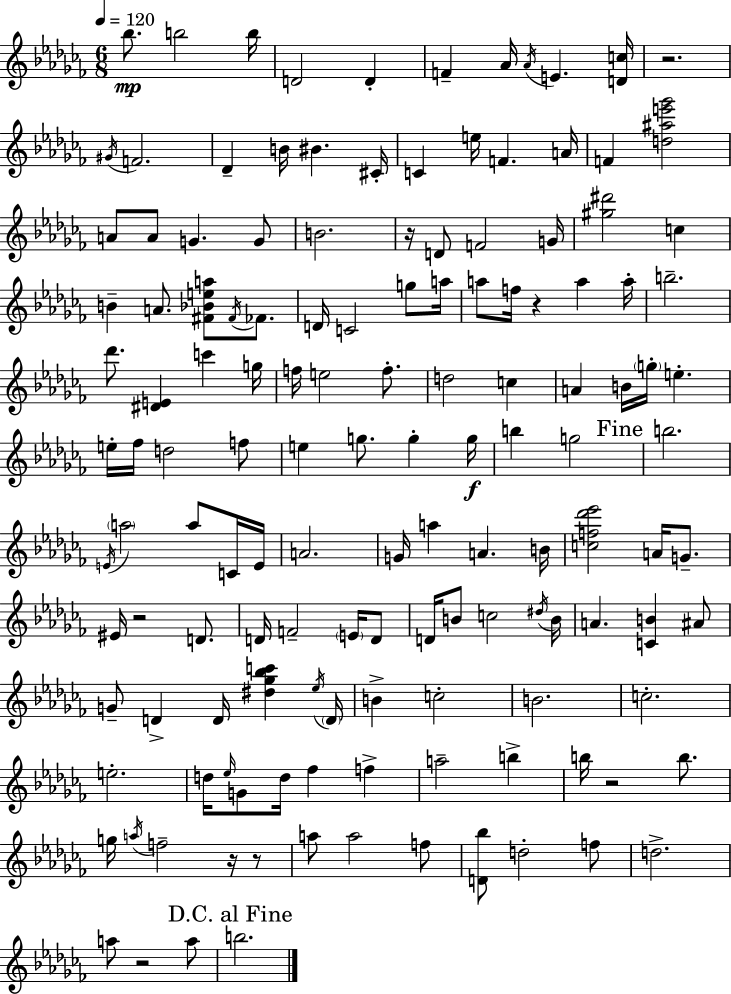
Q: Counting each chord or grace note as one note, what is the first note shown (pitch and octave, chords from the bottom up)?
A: Bb5